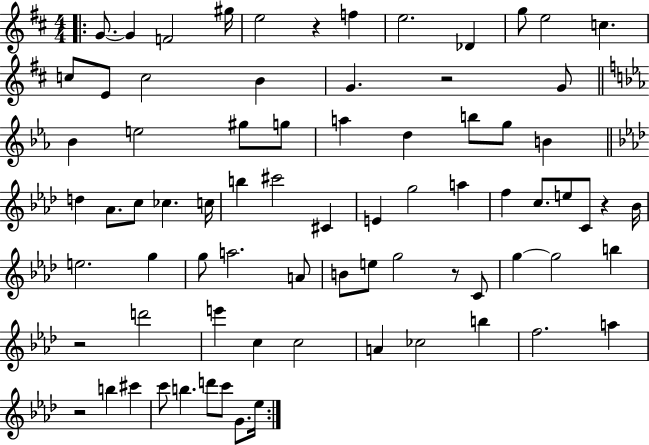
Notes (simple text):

G4/e. G4/q F4/h G#5/s E5/h R/q F5/q E5/h. Db4/q G5/e E5/h C5/q. C5/e E4/e C5/h B4/q G4/q. R/h G4/e Bb4/q E5/h G#5/e G5/e A5/q D5/q B5/e G5/e B4/q D5/q Ab4/e. C5/e Cb5/q. C5/s B5/q C#6/h C#4/q E4/q G5/h A5/q F5/q C5/e. E5/e C4/e R/q Bb4/s E5/h. G5/q G5/e A5/h. A4/e B4/e E5/e G5/h R/e C4/e G5/q G5/h B5/q R/h D6/h E6/q C5/q C5/h A4/q Cb5/h B5/q F5/h. A5/q R/h B5/q C#6/q C6/e B5/q. D6/e C6/e G4/e. Eb5/s